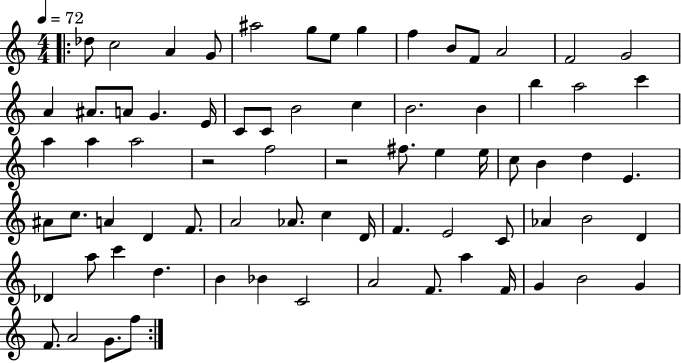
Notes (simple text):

Db5/e C5/h A4/q G4/e A#5/h G5/e E5/e G5/q F5/q B4/e F4/e A4/h F4/h G4/h A4/q A#4/e. A4/e G4/q. E4/s C4/e C4/e B4/h C5/q B4/h. B4/q B5/q A5/h C6/q A5/q A5/q A5/h R/h F5/h R/h F#5/e. E5/q E5/s C5/e B4/q D5/q E4/q. A#4/e C5/e. A4/q D4/q F4/e. A4/h Ab4/e. C5/q D4/s F4/q. E4/h C4/e Ab4/q B4/h D4/q Db4/q A5/e C6/q D5/q. B4/q Bb4/q C4/h A4/h F4/e. A5/q F4/s G4/q B4/h G4/q F4/e. A4/h G4/e. F5/e